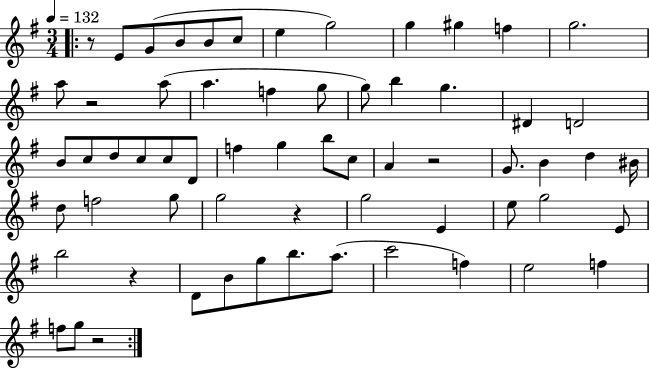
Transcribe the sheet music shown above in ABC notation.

X:1
T:
M:3/4
L:1/8
Q:1/4=132
K:G
|: z E (G B B c | e2 g4) | g2 ^g2 =f2 | g6 |
a z4 (a | a3 =f2 g | g) b2 g3 | ^D2 =D4 |
B c d c c D | =f2 g2 b c | A2 z4 | G3/2 B2 d2 ^B/2 |
d =f4 g | g4 z2 | g4 E2 | e g4 E |
b4 z2 | D B g b3/2 (a3/2 | c'4 =f2) | e4 =f2 |
=f g z4 :|